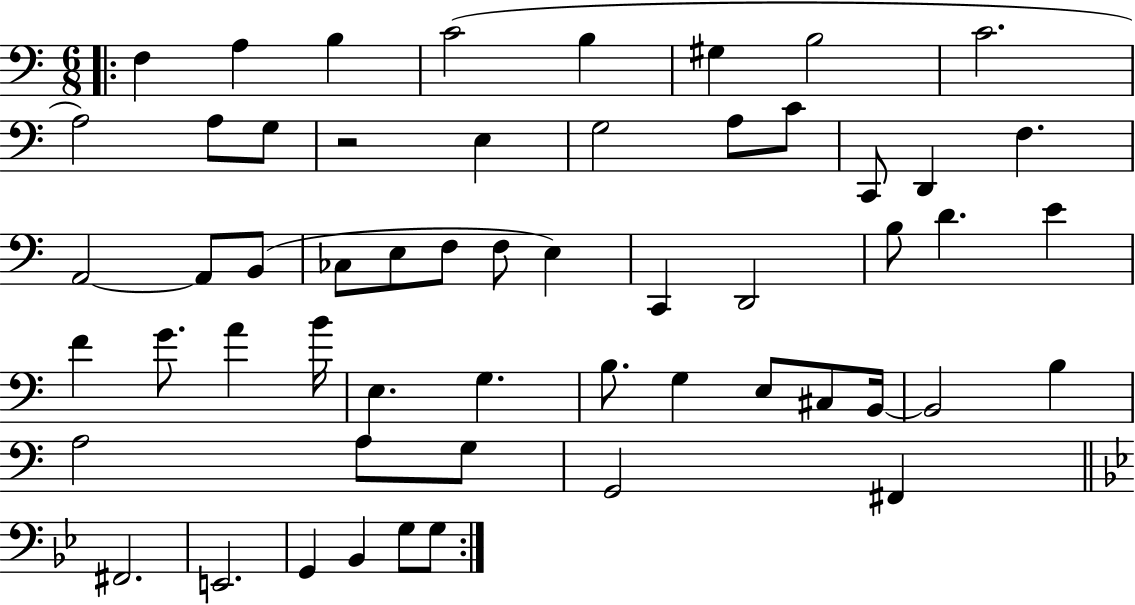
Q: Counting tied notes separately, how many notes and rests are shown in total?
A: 56